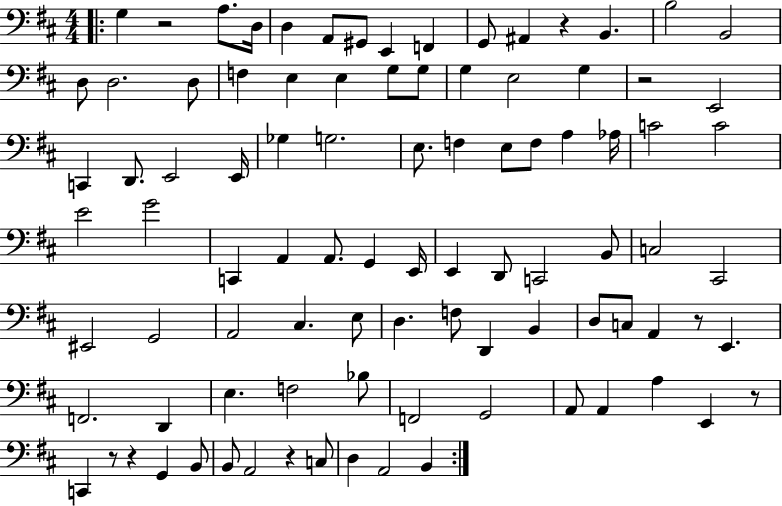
{
  \clef bass
  \numericTimeSignature
  \time 4/4
  \key d \major
  \repeat volta 2 { \bar ".|:" g4 r2 a8. d16 | d4 a,8 gis,8 e,4 f,4 | g,8 ais,4 r4 b,4. | b2 b,2 | \break d8 d2. d8 | f4 e4 e4 g8 g8 | g4 e2 g4 | r2 e,2 | \break c,4 d,8. e,2 e,16 | ges4 g2. | e8. f4 e8 f8 a4 aes16 | c'2 c'2 | \break e'2 g'2 | c,4 a,4 a,8. g,4 e,16 | e,4 d,8 c,2 b,8 | c2 cis,2 | \break eis,2 g,2 | a,2 cis4. e8 | d4. f8 d,4 b,4 | d8 c8 a,4 r8 e,4. | \break f,2. d,4 | e4. f2 bes8 | f,2 g,2 | a,8 a,4 a4 e,4 r8 | \break c,4 r8 r4 g,4 b,8 | b,8 a,2 r4 c8 | d4 a,2 b,4 | }
}